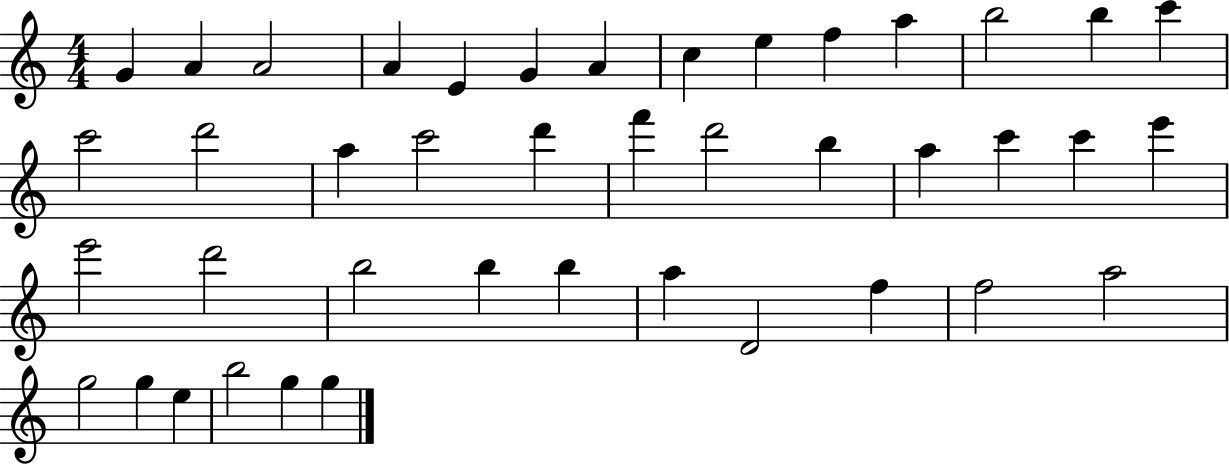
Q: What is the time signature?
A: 4/4